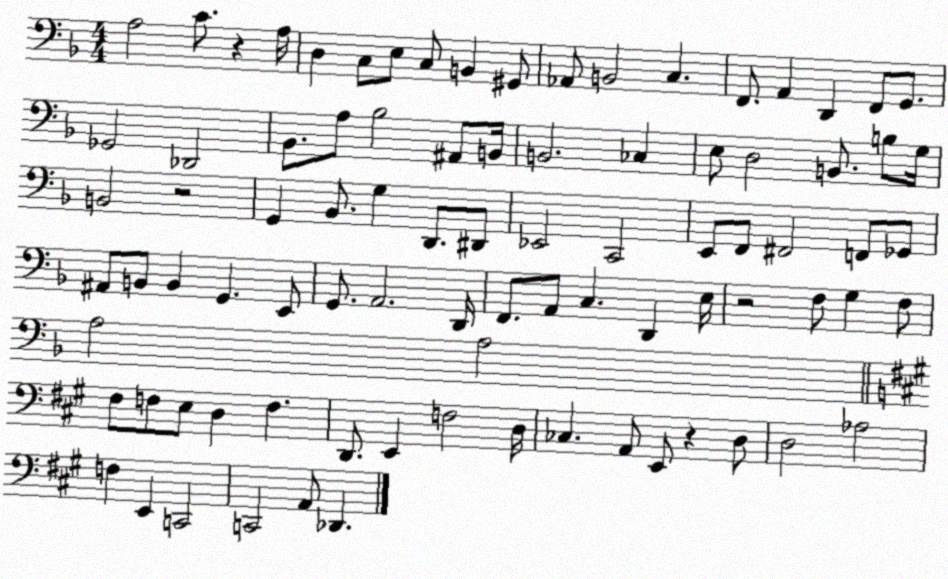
X:1
T:
M:4/4
L:1/8
K:F clef=bass
A,4 C3/2 z2 A,/2 | D,2 C, E, C, =B,,2 ^G,, | _A,, =B,,4 C,3 | F,,3/2 A,,2 D,,2 F,, G,,3/2 |
_G,,4 _D,,4 | B,,3/2 A, B,4 ^A,, =B,,/2 | =B,,6 _C,2 | E, D,4 =B,,3/2 =B, G,/2 |
=B,,4 z4 | G,,2 B,,3/2 G,2 D,,3/2 ^D,, | _E,,4 C,,4 | E,, F,, ^F,,4 =F,, _G,, |
^A,, =B,, =B,,2 G,,3 E,, | G,,3/2 A,,6 D,,/2 | F,,3/2 A,, C,3 D,,2 E,/2 | z4 F, G,2 F, |
A,4 A,4 ||
K:A clef=bass
F, =F, E, D,2 =F,3 | D,,3/2 E,,2 =F,4 D,/2 | _C,3 A,, E,, z2 D, | D,4 _A,4 |
=F,2 E,,2 =C,,4 | =C,,4 A,, _D,,3 |]